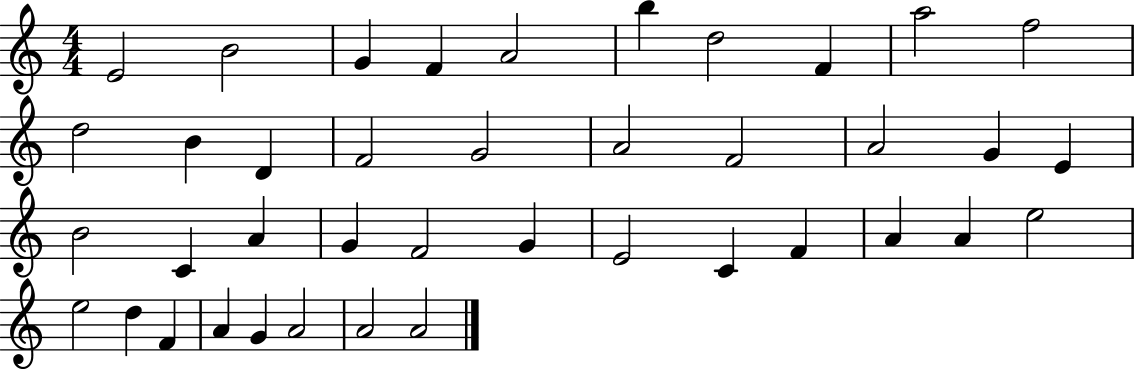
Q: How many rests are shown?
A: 0